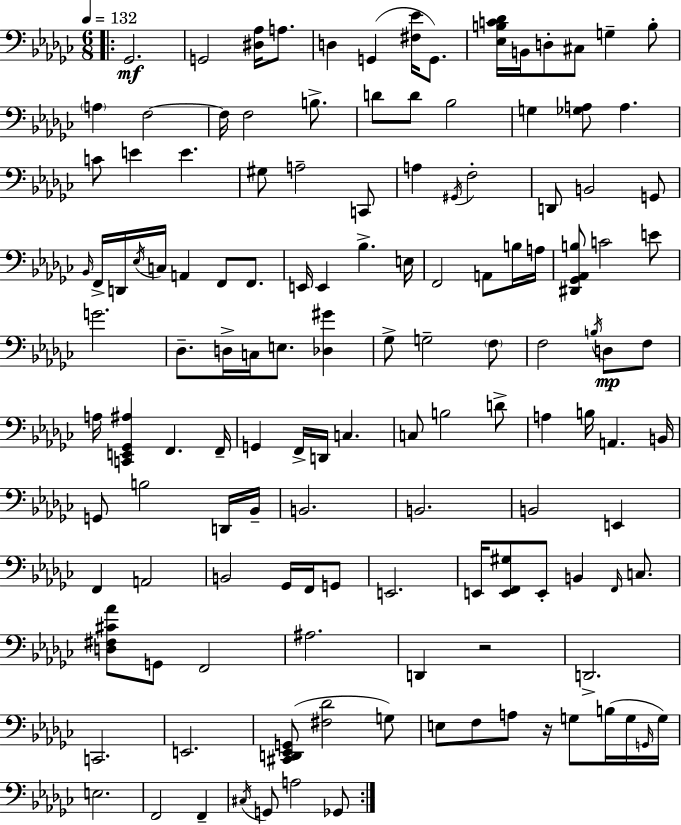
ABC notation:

X:1
T:
M:6/8
L:1/8
Q:1/4=132
K:Ebm clef=bass
|: !mf!G,,6 | =G,,4 [^D,A,]/2 =A,3/2 | =D,2 (=G,,2 [^F,E]/2 =G,,3/2) | [E,=B,=CD]/2 =B,,/2 .=D, ^C, !tenuto!=G,2 .=B, |
=A,2 F,4- | F,/2 F,4 !accent!=B,3/2 | =D =D B,4 | =G,2 [_G,=A,] =A,3 |
=C =E2 =E3 | ^G, !tenuto!=A,4 =C,, | =A,2 {/^G,,/2} .F,4 | =D,, =B,,4 =G,, |
{B,,/2} !accent!F,,/2 =D,,/2 {/E,/2} =C,/2 =A,,2 F,, F,,3/2 | =E,,/2 =E,,2 !accent!B,3 =E,/2 | F,,4 =A,, =B,/2 =A,/2 | [^D,,G,,A,,=B,] =C4 =E |
=G6 | !tenuto!D,3/2 !accent!=D,/2 =C,/2 =E,3/2 [_D,^G]2 | !accent!G, !tenuto!=G,4 F, | F,4 {/=B,/2} !mp!=D, F, |
=A,/2 [=C,,=E,,G,,^A,]2 F,,3 !tenuto!F,,/2 | =G,,2 !accent!F,,/2 =D,,/2 =C,3 | =C, =B,4 !accent!=D | =A,2 =B,/2 =A,,3 =B,,/2 |
=G,, =B,4 =D,,/2 !tenuto!_B,,/2 | =B,,6 | =B,,6 | =B,,4 =E,,2 |
F,,2 =A,,4 | =B,,4 G,,/2 F,,/2 =G,, | =E,,6 | =E,,/2 [=E,,F,,^G,] .=E,, =B,,2 {F,,/2} =C,3/2 |
[=D,^F,^CA] =G,, =F,,4 | ^A,6 | =D,,2 z4 | !accent!=D,,6 |
=C,,6 | =E,,6 | ([^C,,=D,,E,,=G,,] [^F,_D]4 =G,) | =E, F, =A, z/2 =G, (=B,/2 =G,/2 {=G,,/2} =G,/2) |
=E,6 | F,,4 !tenuto!F,,2 | {/^C,/2} =G,, =A,4 _G,, :|